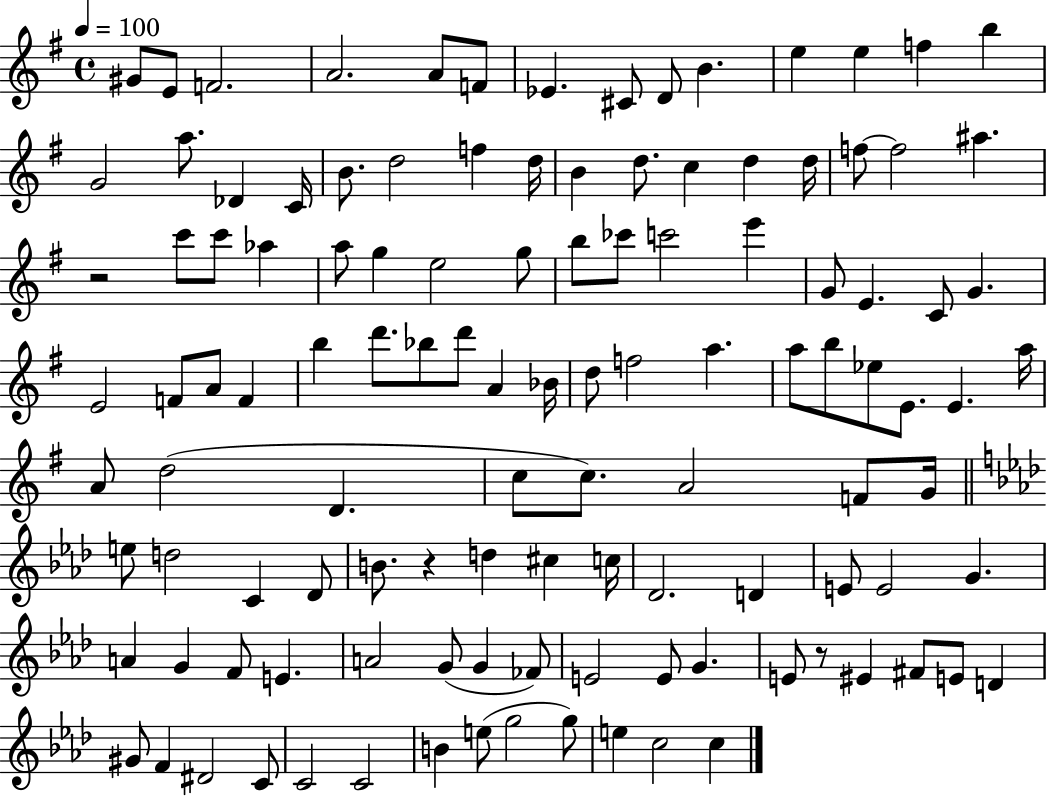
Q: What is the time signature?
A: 4/4